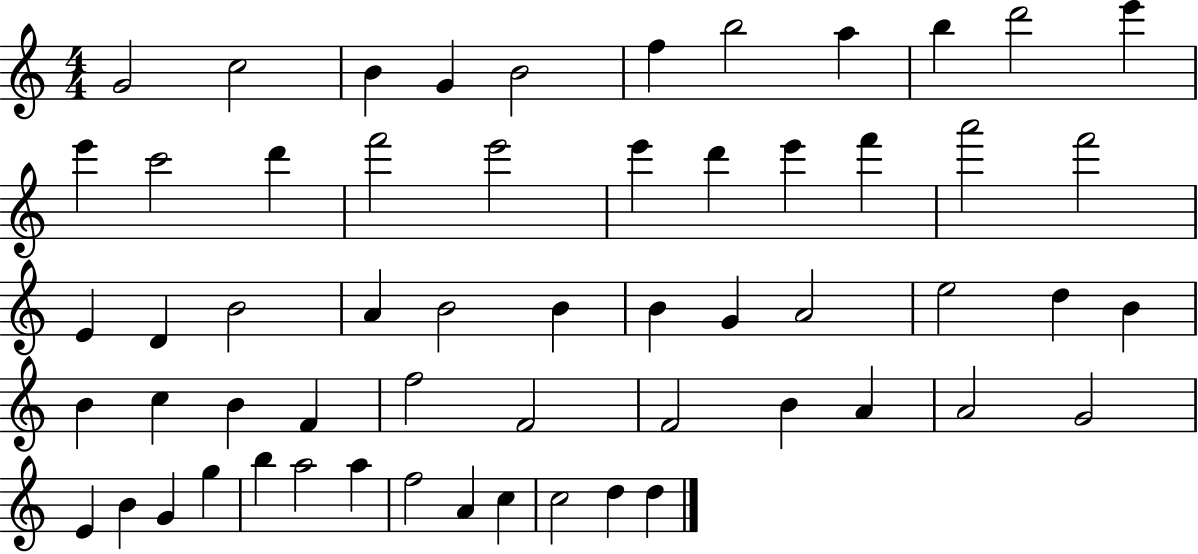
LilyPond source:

{
  \clef treble
  \numericTimeSignature
  \time 4/4
  \key c \major
  g'2 c''2 | b'4 g'4 b'2 | f''4 b''2 a''4 | b''4 d'''2 e'''4 | \break e'''4 c'''2 d'''4 | f'''2 e'''2 | e'''4 d'''4 e'''4 f'''4 | a'''2 f'''2 | \break e'4 d'4 b'2 | a'4 b'2 b'4 | b'4 g'4 a'2 | e''2 d''4 b'4 | \break b'4 c''4 b'4 f'4 | f''2 f'2 | f'2 b'4 a'4 | a'2 g'2 | \break e'4 b'4 g'4 g''4 | b''4 a''2 a''4 | f''2 a'4 c''4 | c''2 d''4 d''4 | \break \bar "|."
}